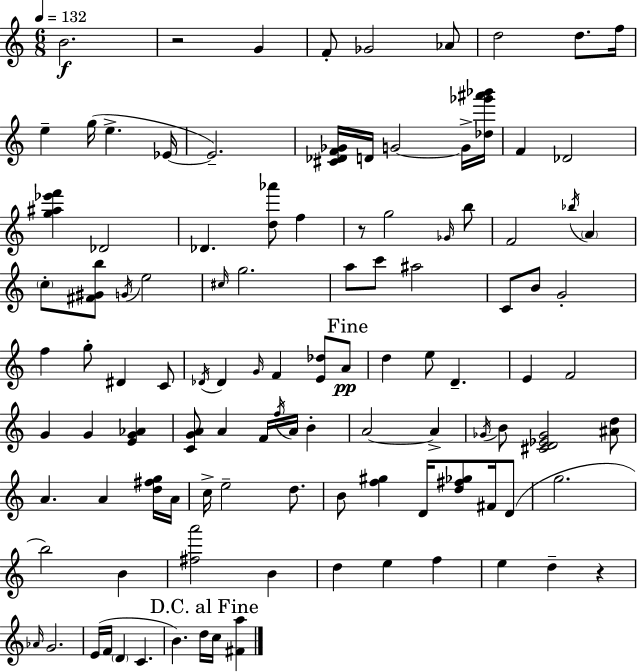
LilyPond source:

{
  \clef treble
  \numericTimeSignature
  \time 6/8
  \key c \major
  \tempo 4 = 132
  b'2.\f | r2 g'4 | f'8-. ges'2 aes'8 | d''2 d''8. f''16 | \break e''4-- g''16( e''4.-> ees'16~ | ees'2.--) | <cis' des' f' ges'>16 d'16 g'2~ g'16-> <des'' ges''' ais''' bes'''>16 | f'4 des'2 | \break <g'' ais'' ees''' f'''>4 des'2 | des'4. <d'' aes'''>8 f''4 | r8 g''2 \grace { ges'16 } b''8 | f'2 \acciaccatura { bes''16 } \parenthesize a'4 | \break \parenthesize c''8-. <fis' gis' b''>8 \acciaccatura { g'16 } e''2 | \grace { cis''16 } g''2. | a''8 c'''8 ais''2 | c'8 b'8 g'2-. | \break f''4 g''8-. dis'4 c'8 | \acciaccatura { des'16 } des'4 \grace { g'16 } f'4 <e' des''>8 a'8\pp | \once \override Score.RehearsalMark.break-visibility = #begin-of-line-invisible \once \override Score.RehearsalMark.self-alignment-X = #RIGHT \mark "Fine" d''4 e''8 d'4.-- | e'4 f'2 | \break g'4 g'4 <e' g' aes'>4 | <c' g' a'>8 a'4 f'16 \acciaccatura { f''16 } a'16 b'4-. | a'2~ a'4-> | \acciaccatura { ges'16 } b'8 <cis' d' ees' ges'>2 <ais' d''>8 | \break a'4. a'4 <d'' fis'' g''>16 a'16 | c''16-> e''2-- d''8. | b'8 <f'' gis''>4 d'16 <d'' fis'' ges''>8 fis'16 d'8( | g''2. | \break b''2) b'4 | <fis'' a'''>2 b'4 | d''4 e''4 f''4 | e''4 d''4-- r4 | \break \grace { aes'16 } g'2. | e'16( f'16 \parenthesize d'4 c'4. | b'4.) d''16 c''16 <fis' a''>4 | \once \override Score.RehearsalMark.break-visibility = #begin-of-line-invisible \once \override Score.RehearsalMark.self-alignment-X = #RIGHT \mark "D.C. al Fine" \bar "|."
}